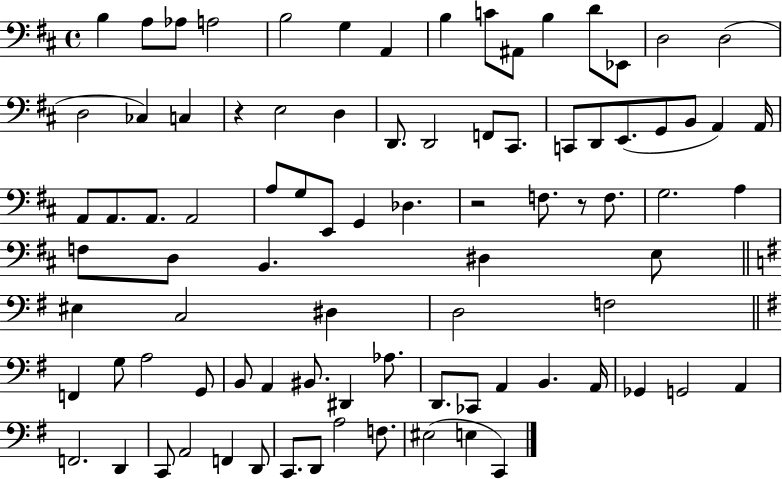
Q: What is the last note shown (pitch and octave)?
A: C2